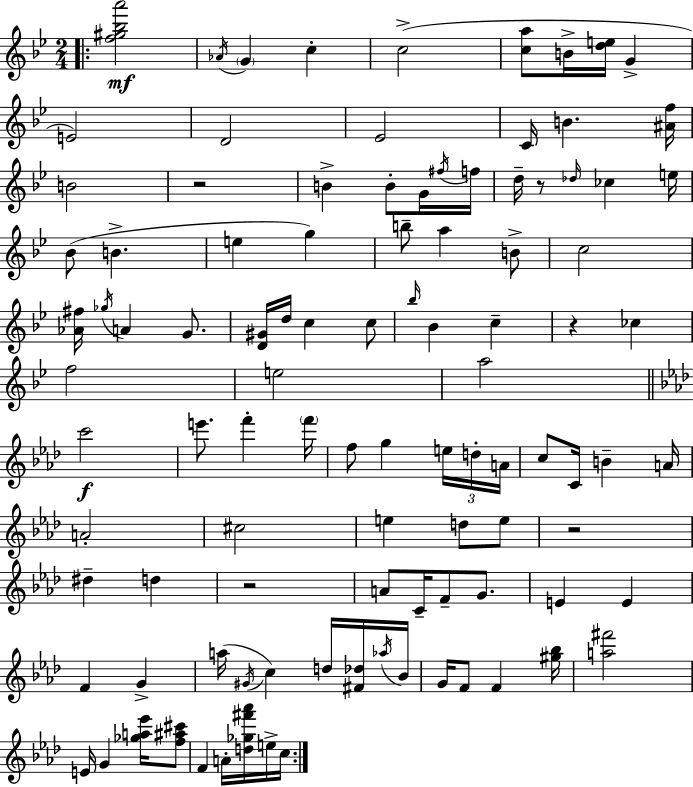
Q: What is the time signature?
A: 2/4